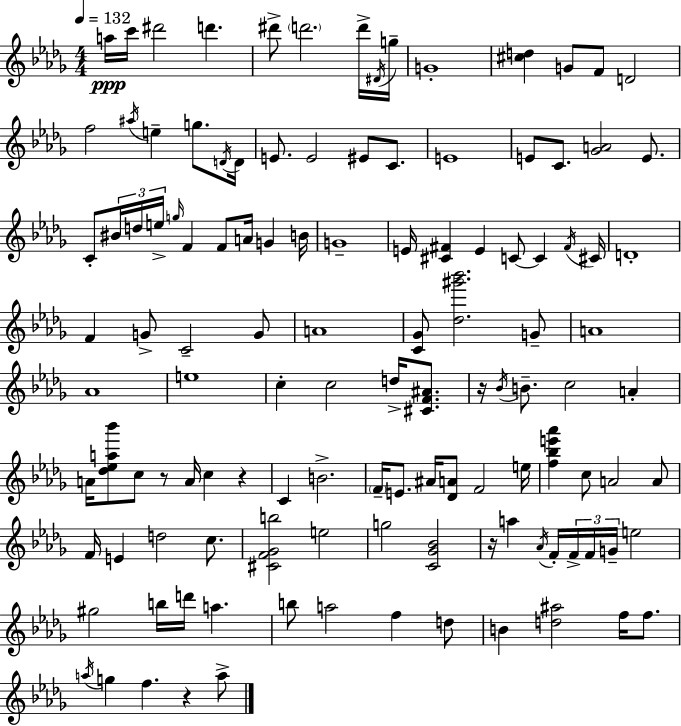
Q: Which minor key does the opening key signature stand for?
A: Bb minor